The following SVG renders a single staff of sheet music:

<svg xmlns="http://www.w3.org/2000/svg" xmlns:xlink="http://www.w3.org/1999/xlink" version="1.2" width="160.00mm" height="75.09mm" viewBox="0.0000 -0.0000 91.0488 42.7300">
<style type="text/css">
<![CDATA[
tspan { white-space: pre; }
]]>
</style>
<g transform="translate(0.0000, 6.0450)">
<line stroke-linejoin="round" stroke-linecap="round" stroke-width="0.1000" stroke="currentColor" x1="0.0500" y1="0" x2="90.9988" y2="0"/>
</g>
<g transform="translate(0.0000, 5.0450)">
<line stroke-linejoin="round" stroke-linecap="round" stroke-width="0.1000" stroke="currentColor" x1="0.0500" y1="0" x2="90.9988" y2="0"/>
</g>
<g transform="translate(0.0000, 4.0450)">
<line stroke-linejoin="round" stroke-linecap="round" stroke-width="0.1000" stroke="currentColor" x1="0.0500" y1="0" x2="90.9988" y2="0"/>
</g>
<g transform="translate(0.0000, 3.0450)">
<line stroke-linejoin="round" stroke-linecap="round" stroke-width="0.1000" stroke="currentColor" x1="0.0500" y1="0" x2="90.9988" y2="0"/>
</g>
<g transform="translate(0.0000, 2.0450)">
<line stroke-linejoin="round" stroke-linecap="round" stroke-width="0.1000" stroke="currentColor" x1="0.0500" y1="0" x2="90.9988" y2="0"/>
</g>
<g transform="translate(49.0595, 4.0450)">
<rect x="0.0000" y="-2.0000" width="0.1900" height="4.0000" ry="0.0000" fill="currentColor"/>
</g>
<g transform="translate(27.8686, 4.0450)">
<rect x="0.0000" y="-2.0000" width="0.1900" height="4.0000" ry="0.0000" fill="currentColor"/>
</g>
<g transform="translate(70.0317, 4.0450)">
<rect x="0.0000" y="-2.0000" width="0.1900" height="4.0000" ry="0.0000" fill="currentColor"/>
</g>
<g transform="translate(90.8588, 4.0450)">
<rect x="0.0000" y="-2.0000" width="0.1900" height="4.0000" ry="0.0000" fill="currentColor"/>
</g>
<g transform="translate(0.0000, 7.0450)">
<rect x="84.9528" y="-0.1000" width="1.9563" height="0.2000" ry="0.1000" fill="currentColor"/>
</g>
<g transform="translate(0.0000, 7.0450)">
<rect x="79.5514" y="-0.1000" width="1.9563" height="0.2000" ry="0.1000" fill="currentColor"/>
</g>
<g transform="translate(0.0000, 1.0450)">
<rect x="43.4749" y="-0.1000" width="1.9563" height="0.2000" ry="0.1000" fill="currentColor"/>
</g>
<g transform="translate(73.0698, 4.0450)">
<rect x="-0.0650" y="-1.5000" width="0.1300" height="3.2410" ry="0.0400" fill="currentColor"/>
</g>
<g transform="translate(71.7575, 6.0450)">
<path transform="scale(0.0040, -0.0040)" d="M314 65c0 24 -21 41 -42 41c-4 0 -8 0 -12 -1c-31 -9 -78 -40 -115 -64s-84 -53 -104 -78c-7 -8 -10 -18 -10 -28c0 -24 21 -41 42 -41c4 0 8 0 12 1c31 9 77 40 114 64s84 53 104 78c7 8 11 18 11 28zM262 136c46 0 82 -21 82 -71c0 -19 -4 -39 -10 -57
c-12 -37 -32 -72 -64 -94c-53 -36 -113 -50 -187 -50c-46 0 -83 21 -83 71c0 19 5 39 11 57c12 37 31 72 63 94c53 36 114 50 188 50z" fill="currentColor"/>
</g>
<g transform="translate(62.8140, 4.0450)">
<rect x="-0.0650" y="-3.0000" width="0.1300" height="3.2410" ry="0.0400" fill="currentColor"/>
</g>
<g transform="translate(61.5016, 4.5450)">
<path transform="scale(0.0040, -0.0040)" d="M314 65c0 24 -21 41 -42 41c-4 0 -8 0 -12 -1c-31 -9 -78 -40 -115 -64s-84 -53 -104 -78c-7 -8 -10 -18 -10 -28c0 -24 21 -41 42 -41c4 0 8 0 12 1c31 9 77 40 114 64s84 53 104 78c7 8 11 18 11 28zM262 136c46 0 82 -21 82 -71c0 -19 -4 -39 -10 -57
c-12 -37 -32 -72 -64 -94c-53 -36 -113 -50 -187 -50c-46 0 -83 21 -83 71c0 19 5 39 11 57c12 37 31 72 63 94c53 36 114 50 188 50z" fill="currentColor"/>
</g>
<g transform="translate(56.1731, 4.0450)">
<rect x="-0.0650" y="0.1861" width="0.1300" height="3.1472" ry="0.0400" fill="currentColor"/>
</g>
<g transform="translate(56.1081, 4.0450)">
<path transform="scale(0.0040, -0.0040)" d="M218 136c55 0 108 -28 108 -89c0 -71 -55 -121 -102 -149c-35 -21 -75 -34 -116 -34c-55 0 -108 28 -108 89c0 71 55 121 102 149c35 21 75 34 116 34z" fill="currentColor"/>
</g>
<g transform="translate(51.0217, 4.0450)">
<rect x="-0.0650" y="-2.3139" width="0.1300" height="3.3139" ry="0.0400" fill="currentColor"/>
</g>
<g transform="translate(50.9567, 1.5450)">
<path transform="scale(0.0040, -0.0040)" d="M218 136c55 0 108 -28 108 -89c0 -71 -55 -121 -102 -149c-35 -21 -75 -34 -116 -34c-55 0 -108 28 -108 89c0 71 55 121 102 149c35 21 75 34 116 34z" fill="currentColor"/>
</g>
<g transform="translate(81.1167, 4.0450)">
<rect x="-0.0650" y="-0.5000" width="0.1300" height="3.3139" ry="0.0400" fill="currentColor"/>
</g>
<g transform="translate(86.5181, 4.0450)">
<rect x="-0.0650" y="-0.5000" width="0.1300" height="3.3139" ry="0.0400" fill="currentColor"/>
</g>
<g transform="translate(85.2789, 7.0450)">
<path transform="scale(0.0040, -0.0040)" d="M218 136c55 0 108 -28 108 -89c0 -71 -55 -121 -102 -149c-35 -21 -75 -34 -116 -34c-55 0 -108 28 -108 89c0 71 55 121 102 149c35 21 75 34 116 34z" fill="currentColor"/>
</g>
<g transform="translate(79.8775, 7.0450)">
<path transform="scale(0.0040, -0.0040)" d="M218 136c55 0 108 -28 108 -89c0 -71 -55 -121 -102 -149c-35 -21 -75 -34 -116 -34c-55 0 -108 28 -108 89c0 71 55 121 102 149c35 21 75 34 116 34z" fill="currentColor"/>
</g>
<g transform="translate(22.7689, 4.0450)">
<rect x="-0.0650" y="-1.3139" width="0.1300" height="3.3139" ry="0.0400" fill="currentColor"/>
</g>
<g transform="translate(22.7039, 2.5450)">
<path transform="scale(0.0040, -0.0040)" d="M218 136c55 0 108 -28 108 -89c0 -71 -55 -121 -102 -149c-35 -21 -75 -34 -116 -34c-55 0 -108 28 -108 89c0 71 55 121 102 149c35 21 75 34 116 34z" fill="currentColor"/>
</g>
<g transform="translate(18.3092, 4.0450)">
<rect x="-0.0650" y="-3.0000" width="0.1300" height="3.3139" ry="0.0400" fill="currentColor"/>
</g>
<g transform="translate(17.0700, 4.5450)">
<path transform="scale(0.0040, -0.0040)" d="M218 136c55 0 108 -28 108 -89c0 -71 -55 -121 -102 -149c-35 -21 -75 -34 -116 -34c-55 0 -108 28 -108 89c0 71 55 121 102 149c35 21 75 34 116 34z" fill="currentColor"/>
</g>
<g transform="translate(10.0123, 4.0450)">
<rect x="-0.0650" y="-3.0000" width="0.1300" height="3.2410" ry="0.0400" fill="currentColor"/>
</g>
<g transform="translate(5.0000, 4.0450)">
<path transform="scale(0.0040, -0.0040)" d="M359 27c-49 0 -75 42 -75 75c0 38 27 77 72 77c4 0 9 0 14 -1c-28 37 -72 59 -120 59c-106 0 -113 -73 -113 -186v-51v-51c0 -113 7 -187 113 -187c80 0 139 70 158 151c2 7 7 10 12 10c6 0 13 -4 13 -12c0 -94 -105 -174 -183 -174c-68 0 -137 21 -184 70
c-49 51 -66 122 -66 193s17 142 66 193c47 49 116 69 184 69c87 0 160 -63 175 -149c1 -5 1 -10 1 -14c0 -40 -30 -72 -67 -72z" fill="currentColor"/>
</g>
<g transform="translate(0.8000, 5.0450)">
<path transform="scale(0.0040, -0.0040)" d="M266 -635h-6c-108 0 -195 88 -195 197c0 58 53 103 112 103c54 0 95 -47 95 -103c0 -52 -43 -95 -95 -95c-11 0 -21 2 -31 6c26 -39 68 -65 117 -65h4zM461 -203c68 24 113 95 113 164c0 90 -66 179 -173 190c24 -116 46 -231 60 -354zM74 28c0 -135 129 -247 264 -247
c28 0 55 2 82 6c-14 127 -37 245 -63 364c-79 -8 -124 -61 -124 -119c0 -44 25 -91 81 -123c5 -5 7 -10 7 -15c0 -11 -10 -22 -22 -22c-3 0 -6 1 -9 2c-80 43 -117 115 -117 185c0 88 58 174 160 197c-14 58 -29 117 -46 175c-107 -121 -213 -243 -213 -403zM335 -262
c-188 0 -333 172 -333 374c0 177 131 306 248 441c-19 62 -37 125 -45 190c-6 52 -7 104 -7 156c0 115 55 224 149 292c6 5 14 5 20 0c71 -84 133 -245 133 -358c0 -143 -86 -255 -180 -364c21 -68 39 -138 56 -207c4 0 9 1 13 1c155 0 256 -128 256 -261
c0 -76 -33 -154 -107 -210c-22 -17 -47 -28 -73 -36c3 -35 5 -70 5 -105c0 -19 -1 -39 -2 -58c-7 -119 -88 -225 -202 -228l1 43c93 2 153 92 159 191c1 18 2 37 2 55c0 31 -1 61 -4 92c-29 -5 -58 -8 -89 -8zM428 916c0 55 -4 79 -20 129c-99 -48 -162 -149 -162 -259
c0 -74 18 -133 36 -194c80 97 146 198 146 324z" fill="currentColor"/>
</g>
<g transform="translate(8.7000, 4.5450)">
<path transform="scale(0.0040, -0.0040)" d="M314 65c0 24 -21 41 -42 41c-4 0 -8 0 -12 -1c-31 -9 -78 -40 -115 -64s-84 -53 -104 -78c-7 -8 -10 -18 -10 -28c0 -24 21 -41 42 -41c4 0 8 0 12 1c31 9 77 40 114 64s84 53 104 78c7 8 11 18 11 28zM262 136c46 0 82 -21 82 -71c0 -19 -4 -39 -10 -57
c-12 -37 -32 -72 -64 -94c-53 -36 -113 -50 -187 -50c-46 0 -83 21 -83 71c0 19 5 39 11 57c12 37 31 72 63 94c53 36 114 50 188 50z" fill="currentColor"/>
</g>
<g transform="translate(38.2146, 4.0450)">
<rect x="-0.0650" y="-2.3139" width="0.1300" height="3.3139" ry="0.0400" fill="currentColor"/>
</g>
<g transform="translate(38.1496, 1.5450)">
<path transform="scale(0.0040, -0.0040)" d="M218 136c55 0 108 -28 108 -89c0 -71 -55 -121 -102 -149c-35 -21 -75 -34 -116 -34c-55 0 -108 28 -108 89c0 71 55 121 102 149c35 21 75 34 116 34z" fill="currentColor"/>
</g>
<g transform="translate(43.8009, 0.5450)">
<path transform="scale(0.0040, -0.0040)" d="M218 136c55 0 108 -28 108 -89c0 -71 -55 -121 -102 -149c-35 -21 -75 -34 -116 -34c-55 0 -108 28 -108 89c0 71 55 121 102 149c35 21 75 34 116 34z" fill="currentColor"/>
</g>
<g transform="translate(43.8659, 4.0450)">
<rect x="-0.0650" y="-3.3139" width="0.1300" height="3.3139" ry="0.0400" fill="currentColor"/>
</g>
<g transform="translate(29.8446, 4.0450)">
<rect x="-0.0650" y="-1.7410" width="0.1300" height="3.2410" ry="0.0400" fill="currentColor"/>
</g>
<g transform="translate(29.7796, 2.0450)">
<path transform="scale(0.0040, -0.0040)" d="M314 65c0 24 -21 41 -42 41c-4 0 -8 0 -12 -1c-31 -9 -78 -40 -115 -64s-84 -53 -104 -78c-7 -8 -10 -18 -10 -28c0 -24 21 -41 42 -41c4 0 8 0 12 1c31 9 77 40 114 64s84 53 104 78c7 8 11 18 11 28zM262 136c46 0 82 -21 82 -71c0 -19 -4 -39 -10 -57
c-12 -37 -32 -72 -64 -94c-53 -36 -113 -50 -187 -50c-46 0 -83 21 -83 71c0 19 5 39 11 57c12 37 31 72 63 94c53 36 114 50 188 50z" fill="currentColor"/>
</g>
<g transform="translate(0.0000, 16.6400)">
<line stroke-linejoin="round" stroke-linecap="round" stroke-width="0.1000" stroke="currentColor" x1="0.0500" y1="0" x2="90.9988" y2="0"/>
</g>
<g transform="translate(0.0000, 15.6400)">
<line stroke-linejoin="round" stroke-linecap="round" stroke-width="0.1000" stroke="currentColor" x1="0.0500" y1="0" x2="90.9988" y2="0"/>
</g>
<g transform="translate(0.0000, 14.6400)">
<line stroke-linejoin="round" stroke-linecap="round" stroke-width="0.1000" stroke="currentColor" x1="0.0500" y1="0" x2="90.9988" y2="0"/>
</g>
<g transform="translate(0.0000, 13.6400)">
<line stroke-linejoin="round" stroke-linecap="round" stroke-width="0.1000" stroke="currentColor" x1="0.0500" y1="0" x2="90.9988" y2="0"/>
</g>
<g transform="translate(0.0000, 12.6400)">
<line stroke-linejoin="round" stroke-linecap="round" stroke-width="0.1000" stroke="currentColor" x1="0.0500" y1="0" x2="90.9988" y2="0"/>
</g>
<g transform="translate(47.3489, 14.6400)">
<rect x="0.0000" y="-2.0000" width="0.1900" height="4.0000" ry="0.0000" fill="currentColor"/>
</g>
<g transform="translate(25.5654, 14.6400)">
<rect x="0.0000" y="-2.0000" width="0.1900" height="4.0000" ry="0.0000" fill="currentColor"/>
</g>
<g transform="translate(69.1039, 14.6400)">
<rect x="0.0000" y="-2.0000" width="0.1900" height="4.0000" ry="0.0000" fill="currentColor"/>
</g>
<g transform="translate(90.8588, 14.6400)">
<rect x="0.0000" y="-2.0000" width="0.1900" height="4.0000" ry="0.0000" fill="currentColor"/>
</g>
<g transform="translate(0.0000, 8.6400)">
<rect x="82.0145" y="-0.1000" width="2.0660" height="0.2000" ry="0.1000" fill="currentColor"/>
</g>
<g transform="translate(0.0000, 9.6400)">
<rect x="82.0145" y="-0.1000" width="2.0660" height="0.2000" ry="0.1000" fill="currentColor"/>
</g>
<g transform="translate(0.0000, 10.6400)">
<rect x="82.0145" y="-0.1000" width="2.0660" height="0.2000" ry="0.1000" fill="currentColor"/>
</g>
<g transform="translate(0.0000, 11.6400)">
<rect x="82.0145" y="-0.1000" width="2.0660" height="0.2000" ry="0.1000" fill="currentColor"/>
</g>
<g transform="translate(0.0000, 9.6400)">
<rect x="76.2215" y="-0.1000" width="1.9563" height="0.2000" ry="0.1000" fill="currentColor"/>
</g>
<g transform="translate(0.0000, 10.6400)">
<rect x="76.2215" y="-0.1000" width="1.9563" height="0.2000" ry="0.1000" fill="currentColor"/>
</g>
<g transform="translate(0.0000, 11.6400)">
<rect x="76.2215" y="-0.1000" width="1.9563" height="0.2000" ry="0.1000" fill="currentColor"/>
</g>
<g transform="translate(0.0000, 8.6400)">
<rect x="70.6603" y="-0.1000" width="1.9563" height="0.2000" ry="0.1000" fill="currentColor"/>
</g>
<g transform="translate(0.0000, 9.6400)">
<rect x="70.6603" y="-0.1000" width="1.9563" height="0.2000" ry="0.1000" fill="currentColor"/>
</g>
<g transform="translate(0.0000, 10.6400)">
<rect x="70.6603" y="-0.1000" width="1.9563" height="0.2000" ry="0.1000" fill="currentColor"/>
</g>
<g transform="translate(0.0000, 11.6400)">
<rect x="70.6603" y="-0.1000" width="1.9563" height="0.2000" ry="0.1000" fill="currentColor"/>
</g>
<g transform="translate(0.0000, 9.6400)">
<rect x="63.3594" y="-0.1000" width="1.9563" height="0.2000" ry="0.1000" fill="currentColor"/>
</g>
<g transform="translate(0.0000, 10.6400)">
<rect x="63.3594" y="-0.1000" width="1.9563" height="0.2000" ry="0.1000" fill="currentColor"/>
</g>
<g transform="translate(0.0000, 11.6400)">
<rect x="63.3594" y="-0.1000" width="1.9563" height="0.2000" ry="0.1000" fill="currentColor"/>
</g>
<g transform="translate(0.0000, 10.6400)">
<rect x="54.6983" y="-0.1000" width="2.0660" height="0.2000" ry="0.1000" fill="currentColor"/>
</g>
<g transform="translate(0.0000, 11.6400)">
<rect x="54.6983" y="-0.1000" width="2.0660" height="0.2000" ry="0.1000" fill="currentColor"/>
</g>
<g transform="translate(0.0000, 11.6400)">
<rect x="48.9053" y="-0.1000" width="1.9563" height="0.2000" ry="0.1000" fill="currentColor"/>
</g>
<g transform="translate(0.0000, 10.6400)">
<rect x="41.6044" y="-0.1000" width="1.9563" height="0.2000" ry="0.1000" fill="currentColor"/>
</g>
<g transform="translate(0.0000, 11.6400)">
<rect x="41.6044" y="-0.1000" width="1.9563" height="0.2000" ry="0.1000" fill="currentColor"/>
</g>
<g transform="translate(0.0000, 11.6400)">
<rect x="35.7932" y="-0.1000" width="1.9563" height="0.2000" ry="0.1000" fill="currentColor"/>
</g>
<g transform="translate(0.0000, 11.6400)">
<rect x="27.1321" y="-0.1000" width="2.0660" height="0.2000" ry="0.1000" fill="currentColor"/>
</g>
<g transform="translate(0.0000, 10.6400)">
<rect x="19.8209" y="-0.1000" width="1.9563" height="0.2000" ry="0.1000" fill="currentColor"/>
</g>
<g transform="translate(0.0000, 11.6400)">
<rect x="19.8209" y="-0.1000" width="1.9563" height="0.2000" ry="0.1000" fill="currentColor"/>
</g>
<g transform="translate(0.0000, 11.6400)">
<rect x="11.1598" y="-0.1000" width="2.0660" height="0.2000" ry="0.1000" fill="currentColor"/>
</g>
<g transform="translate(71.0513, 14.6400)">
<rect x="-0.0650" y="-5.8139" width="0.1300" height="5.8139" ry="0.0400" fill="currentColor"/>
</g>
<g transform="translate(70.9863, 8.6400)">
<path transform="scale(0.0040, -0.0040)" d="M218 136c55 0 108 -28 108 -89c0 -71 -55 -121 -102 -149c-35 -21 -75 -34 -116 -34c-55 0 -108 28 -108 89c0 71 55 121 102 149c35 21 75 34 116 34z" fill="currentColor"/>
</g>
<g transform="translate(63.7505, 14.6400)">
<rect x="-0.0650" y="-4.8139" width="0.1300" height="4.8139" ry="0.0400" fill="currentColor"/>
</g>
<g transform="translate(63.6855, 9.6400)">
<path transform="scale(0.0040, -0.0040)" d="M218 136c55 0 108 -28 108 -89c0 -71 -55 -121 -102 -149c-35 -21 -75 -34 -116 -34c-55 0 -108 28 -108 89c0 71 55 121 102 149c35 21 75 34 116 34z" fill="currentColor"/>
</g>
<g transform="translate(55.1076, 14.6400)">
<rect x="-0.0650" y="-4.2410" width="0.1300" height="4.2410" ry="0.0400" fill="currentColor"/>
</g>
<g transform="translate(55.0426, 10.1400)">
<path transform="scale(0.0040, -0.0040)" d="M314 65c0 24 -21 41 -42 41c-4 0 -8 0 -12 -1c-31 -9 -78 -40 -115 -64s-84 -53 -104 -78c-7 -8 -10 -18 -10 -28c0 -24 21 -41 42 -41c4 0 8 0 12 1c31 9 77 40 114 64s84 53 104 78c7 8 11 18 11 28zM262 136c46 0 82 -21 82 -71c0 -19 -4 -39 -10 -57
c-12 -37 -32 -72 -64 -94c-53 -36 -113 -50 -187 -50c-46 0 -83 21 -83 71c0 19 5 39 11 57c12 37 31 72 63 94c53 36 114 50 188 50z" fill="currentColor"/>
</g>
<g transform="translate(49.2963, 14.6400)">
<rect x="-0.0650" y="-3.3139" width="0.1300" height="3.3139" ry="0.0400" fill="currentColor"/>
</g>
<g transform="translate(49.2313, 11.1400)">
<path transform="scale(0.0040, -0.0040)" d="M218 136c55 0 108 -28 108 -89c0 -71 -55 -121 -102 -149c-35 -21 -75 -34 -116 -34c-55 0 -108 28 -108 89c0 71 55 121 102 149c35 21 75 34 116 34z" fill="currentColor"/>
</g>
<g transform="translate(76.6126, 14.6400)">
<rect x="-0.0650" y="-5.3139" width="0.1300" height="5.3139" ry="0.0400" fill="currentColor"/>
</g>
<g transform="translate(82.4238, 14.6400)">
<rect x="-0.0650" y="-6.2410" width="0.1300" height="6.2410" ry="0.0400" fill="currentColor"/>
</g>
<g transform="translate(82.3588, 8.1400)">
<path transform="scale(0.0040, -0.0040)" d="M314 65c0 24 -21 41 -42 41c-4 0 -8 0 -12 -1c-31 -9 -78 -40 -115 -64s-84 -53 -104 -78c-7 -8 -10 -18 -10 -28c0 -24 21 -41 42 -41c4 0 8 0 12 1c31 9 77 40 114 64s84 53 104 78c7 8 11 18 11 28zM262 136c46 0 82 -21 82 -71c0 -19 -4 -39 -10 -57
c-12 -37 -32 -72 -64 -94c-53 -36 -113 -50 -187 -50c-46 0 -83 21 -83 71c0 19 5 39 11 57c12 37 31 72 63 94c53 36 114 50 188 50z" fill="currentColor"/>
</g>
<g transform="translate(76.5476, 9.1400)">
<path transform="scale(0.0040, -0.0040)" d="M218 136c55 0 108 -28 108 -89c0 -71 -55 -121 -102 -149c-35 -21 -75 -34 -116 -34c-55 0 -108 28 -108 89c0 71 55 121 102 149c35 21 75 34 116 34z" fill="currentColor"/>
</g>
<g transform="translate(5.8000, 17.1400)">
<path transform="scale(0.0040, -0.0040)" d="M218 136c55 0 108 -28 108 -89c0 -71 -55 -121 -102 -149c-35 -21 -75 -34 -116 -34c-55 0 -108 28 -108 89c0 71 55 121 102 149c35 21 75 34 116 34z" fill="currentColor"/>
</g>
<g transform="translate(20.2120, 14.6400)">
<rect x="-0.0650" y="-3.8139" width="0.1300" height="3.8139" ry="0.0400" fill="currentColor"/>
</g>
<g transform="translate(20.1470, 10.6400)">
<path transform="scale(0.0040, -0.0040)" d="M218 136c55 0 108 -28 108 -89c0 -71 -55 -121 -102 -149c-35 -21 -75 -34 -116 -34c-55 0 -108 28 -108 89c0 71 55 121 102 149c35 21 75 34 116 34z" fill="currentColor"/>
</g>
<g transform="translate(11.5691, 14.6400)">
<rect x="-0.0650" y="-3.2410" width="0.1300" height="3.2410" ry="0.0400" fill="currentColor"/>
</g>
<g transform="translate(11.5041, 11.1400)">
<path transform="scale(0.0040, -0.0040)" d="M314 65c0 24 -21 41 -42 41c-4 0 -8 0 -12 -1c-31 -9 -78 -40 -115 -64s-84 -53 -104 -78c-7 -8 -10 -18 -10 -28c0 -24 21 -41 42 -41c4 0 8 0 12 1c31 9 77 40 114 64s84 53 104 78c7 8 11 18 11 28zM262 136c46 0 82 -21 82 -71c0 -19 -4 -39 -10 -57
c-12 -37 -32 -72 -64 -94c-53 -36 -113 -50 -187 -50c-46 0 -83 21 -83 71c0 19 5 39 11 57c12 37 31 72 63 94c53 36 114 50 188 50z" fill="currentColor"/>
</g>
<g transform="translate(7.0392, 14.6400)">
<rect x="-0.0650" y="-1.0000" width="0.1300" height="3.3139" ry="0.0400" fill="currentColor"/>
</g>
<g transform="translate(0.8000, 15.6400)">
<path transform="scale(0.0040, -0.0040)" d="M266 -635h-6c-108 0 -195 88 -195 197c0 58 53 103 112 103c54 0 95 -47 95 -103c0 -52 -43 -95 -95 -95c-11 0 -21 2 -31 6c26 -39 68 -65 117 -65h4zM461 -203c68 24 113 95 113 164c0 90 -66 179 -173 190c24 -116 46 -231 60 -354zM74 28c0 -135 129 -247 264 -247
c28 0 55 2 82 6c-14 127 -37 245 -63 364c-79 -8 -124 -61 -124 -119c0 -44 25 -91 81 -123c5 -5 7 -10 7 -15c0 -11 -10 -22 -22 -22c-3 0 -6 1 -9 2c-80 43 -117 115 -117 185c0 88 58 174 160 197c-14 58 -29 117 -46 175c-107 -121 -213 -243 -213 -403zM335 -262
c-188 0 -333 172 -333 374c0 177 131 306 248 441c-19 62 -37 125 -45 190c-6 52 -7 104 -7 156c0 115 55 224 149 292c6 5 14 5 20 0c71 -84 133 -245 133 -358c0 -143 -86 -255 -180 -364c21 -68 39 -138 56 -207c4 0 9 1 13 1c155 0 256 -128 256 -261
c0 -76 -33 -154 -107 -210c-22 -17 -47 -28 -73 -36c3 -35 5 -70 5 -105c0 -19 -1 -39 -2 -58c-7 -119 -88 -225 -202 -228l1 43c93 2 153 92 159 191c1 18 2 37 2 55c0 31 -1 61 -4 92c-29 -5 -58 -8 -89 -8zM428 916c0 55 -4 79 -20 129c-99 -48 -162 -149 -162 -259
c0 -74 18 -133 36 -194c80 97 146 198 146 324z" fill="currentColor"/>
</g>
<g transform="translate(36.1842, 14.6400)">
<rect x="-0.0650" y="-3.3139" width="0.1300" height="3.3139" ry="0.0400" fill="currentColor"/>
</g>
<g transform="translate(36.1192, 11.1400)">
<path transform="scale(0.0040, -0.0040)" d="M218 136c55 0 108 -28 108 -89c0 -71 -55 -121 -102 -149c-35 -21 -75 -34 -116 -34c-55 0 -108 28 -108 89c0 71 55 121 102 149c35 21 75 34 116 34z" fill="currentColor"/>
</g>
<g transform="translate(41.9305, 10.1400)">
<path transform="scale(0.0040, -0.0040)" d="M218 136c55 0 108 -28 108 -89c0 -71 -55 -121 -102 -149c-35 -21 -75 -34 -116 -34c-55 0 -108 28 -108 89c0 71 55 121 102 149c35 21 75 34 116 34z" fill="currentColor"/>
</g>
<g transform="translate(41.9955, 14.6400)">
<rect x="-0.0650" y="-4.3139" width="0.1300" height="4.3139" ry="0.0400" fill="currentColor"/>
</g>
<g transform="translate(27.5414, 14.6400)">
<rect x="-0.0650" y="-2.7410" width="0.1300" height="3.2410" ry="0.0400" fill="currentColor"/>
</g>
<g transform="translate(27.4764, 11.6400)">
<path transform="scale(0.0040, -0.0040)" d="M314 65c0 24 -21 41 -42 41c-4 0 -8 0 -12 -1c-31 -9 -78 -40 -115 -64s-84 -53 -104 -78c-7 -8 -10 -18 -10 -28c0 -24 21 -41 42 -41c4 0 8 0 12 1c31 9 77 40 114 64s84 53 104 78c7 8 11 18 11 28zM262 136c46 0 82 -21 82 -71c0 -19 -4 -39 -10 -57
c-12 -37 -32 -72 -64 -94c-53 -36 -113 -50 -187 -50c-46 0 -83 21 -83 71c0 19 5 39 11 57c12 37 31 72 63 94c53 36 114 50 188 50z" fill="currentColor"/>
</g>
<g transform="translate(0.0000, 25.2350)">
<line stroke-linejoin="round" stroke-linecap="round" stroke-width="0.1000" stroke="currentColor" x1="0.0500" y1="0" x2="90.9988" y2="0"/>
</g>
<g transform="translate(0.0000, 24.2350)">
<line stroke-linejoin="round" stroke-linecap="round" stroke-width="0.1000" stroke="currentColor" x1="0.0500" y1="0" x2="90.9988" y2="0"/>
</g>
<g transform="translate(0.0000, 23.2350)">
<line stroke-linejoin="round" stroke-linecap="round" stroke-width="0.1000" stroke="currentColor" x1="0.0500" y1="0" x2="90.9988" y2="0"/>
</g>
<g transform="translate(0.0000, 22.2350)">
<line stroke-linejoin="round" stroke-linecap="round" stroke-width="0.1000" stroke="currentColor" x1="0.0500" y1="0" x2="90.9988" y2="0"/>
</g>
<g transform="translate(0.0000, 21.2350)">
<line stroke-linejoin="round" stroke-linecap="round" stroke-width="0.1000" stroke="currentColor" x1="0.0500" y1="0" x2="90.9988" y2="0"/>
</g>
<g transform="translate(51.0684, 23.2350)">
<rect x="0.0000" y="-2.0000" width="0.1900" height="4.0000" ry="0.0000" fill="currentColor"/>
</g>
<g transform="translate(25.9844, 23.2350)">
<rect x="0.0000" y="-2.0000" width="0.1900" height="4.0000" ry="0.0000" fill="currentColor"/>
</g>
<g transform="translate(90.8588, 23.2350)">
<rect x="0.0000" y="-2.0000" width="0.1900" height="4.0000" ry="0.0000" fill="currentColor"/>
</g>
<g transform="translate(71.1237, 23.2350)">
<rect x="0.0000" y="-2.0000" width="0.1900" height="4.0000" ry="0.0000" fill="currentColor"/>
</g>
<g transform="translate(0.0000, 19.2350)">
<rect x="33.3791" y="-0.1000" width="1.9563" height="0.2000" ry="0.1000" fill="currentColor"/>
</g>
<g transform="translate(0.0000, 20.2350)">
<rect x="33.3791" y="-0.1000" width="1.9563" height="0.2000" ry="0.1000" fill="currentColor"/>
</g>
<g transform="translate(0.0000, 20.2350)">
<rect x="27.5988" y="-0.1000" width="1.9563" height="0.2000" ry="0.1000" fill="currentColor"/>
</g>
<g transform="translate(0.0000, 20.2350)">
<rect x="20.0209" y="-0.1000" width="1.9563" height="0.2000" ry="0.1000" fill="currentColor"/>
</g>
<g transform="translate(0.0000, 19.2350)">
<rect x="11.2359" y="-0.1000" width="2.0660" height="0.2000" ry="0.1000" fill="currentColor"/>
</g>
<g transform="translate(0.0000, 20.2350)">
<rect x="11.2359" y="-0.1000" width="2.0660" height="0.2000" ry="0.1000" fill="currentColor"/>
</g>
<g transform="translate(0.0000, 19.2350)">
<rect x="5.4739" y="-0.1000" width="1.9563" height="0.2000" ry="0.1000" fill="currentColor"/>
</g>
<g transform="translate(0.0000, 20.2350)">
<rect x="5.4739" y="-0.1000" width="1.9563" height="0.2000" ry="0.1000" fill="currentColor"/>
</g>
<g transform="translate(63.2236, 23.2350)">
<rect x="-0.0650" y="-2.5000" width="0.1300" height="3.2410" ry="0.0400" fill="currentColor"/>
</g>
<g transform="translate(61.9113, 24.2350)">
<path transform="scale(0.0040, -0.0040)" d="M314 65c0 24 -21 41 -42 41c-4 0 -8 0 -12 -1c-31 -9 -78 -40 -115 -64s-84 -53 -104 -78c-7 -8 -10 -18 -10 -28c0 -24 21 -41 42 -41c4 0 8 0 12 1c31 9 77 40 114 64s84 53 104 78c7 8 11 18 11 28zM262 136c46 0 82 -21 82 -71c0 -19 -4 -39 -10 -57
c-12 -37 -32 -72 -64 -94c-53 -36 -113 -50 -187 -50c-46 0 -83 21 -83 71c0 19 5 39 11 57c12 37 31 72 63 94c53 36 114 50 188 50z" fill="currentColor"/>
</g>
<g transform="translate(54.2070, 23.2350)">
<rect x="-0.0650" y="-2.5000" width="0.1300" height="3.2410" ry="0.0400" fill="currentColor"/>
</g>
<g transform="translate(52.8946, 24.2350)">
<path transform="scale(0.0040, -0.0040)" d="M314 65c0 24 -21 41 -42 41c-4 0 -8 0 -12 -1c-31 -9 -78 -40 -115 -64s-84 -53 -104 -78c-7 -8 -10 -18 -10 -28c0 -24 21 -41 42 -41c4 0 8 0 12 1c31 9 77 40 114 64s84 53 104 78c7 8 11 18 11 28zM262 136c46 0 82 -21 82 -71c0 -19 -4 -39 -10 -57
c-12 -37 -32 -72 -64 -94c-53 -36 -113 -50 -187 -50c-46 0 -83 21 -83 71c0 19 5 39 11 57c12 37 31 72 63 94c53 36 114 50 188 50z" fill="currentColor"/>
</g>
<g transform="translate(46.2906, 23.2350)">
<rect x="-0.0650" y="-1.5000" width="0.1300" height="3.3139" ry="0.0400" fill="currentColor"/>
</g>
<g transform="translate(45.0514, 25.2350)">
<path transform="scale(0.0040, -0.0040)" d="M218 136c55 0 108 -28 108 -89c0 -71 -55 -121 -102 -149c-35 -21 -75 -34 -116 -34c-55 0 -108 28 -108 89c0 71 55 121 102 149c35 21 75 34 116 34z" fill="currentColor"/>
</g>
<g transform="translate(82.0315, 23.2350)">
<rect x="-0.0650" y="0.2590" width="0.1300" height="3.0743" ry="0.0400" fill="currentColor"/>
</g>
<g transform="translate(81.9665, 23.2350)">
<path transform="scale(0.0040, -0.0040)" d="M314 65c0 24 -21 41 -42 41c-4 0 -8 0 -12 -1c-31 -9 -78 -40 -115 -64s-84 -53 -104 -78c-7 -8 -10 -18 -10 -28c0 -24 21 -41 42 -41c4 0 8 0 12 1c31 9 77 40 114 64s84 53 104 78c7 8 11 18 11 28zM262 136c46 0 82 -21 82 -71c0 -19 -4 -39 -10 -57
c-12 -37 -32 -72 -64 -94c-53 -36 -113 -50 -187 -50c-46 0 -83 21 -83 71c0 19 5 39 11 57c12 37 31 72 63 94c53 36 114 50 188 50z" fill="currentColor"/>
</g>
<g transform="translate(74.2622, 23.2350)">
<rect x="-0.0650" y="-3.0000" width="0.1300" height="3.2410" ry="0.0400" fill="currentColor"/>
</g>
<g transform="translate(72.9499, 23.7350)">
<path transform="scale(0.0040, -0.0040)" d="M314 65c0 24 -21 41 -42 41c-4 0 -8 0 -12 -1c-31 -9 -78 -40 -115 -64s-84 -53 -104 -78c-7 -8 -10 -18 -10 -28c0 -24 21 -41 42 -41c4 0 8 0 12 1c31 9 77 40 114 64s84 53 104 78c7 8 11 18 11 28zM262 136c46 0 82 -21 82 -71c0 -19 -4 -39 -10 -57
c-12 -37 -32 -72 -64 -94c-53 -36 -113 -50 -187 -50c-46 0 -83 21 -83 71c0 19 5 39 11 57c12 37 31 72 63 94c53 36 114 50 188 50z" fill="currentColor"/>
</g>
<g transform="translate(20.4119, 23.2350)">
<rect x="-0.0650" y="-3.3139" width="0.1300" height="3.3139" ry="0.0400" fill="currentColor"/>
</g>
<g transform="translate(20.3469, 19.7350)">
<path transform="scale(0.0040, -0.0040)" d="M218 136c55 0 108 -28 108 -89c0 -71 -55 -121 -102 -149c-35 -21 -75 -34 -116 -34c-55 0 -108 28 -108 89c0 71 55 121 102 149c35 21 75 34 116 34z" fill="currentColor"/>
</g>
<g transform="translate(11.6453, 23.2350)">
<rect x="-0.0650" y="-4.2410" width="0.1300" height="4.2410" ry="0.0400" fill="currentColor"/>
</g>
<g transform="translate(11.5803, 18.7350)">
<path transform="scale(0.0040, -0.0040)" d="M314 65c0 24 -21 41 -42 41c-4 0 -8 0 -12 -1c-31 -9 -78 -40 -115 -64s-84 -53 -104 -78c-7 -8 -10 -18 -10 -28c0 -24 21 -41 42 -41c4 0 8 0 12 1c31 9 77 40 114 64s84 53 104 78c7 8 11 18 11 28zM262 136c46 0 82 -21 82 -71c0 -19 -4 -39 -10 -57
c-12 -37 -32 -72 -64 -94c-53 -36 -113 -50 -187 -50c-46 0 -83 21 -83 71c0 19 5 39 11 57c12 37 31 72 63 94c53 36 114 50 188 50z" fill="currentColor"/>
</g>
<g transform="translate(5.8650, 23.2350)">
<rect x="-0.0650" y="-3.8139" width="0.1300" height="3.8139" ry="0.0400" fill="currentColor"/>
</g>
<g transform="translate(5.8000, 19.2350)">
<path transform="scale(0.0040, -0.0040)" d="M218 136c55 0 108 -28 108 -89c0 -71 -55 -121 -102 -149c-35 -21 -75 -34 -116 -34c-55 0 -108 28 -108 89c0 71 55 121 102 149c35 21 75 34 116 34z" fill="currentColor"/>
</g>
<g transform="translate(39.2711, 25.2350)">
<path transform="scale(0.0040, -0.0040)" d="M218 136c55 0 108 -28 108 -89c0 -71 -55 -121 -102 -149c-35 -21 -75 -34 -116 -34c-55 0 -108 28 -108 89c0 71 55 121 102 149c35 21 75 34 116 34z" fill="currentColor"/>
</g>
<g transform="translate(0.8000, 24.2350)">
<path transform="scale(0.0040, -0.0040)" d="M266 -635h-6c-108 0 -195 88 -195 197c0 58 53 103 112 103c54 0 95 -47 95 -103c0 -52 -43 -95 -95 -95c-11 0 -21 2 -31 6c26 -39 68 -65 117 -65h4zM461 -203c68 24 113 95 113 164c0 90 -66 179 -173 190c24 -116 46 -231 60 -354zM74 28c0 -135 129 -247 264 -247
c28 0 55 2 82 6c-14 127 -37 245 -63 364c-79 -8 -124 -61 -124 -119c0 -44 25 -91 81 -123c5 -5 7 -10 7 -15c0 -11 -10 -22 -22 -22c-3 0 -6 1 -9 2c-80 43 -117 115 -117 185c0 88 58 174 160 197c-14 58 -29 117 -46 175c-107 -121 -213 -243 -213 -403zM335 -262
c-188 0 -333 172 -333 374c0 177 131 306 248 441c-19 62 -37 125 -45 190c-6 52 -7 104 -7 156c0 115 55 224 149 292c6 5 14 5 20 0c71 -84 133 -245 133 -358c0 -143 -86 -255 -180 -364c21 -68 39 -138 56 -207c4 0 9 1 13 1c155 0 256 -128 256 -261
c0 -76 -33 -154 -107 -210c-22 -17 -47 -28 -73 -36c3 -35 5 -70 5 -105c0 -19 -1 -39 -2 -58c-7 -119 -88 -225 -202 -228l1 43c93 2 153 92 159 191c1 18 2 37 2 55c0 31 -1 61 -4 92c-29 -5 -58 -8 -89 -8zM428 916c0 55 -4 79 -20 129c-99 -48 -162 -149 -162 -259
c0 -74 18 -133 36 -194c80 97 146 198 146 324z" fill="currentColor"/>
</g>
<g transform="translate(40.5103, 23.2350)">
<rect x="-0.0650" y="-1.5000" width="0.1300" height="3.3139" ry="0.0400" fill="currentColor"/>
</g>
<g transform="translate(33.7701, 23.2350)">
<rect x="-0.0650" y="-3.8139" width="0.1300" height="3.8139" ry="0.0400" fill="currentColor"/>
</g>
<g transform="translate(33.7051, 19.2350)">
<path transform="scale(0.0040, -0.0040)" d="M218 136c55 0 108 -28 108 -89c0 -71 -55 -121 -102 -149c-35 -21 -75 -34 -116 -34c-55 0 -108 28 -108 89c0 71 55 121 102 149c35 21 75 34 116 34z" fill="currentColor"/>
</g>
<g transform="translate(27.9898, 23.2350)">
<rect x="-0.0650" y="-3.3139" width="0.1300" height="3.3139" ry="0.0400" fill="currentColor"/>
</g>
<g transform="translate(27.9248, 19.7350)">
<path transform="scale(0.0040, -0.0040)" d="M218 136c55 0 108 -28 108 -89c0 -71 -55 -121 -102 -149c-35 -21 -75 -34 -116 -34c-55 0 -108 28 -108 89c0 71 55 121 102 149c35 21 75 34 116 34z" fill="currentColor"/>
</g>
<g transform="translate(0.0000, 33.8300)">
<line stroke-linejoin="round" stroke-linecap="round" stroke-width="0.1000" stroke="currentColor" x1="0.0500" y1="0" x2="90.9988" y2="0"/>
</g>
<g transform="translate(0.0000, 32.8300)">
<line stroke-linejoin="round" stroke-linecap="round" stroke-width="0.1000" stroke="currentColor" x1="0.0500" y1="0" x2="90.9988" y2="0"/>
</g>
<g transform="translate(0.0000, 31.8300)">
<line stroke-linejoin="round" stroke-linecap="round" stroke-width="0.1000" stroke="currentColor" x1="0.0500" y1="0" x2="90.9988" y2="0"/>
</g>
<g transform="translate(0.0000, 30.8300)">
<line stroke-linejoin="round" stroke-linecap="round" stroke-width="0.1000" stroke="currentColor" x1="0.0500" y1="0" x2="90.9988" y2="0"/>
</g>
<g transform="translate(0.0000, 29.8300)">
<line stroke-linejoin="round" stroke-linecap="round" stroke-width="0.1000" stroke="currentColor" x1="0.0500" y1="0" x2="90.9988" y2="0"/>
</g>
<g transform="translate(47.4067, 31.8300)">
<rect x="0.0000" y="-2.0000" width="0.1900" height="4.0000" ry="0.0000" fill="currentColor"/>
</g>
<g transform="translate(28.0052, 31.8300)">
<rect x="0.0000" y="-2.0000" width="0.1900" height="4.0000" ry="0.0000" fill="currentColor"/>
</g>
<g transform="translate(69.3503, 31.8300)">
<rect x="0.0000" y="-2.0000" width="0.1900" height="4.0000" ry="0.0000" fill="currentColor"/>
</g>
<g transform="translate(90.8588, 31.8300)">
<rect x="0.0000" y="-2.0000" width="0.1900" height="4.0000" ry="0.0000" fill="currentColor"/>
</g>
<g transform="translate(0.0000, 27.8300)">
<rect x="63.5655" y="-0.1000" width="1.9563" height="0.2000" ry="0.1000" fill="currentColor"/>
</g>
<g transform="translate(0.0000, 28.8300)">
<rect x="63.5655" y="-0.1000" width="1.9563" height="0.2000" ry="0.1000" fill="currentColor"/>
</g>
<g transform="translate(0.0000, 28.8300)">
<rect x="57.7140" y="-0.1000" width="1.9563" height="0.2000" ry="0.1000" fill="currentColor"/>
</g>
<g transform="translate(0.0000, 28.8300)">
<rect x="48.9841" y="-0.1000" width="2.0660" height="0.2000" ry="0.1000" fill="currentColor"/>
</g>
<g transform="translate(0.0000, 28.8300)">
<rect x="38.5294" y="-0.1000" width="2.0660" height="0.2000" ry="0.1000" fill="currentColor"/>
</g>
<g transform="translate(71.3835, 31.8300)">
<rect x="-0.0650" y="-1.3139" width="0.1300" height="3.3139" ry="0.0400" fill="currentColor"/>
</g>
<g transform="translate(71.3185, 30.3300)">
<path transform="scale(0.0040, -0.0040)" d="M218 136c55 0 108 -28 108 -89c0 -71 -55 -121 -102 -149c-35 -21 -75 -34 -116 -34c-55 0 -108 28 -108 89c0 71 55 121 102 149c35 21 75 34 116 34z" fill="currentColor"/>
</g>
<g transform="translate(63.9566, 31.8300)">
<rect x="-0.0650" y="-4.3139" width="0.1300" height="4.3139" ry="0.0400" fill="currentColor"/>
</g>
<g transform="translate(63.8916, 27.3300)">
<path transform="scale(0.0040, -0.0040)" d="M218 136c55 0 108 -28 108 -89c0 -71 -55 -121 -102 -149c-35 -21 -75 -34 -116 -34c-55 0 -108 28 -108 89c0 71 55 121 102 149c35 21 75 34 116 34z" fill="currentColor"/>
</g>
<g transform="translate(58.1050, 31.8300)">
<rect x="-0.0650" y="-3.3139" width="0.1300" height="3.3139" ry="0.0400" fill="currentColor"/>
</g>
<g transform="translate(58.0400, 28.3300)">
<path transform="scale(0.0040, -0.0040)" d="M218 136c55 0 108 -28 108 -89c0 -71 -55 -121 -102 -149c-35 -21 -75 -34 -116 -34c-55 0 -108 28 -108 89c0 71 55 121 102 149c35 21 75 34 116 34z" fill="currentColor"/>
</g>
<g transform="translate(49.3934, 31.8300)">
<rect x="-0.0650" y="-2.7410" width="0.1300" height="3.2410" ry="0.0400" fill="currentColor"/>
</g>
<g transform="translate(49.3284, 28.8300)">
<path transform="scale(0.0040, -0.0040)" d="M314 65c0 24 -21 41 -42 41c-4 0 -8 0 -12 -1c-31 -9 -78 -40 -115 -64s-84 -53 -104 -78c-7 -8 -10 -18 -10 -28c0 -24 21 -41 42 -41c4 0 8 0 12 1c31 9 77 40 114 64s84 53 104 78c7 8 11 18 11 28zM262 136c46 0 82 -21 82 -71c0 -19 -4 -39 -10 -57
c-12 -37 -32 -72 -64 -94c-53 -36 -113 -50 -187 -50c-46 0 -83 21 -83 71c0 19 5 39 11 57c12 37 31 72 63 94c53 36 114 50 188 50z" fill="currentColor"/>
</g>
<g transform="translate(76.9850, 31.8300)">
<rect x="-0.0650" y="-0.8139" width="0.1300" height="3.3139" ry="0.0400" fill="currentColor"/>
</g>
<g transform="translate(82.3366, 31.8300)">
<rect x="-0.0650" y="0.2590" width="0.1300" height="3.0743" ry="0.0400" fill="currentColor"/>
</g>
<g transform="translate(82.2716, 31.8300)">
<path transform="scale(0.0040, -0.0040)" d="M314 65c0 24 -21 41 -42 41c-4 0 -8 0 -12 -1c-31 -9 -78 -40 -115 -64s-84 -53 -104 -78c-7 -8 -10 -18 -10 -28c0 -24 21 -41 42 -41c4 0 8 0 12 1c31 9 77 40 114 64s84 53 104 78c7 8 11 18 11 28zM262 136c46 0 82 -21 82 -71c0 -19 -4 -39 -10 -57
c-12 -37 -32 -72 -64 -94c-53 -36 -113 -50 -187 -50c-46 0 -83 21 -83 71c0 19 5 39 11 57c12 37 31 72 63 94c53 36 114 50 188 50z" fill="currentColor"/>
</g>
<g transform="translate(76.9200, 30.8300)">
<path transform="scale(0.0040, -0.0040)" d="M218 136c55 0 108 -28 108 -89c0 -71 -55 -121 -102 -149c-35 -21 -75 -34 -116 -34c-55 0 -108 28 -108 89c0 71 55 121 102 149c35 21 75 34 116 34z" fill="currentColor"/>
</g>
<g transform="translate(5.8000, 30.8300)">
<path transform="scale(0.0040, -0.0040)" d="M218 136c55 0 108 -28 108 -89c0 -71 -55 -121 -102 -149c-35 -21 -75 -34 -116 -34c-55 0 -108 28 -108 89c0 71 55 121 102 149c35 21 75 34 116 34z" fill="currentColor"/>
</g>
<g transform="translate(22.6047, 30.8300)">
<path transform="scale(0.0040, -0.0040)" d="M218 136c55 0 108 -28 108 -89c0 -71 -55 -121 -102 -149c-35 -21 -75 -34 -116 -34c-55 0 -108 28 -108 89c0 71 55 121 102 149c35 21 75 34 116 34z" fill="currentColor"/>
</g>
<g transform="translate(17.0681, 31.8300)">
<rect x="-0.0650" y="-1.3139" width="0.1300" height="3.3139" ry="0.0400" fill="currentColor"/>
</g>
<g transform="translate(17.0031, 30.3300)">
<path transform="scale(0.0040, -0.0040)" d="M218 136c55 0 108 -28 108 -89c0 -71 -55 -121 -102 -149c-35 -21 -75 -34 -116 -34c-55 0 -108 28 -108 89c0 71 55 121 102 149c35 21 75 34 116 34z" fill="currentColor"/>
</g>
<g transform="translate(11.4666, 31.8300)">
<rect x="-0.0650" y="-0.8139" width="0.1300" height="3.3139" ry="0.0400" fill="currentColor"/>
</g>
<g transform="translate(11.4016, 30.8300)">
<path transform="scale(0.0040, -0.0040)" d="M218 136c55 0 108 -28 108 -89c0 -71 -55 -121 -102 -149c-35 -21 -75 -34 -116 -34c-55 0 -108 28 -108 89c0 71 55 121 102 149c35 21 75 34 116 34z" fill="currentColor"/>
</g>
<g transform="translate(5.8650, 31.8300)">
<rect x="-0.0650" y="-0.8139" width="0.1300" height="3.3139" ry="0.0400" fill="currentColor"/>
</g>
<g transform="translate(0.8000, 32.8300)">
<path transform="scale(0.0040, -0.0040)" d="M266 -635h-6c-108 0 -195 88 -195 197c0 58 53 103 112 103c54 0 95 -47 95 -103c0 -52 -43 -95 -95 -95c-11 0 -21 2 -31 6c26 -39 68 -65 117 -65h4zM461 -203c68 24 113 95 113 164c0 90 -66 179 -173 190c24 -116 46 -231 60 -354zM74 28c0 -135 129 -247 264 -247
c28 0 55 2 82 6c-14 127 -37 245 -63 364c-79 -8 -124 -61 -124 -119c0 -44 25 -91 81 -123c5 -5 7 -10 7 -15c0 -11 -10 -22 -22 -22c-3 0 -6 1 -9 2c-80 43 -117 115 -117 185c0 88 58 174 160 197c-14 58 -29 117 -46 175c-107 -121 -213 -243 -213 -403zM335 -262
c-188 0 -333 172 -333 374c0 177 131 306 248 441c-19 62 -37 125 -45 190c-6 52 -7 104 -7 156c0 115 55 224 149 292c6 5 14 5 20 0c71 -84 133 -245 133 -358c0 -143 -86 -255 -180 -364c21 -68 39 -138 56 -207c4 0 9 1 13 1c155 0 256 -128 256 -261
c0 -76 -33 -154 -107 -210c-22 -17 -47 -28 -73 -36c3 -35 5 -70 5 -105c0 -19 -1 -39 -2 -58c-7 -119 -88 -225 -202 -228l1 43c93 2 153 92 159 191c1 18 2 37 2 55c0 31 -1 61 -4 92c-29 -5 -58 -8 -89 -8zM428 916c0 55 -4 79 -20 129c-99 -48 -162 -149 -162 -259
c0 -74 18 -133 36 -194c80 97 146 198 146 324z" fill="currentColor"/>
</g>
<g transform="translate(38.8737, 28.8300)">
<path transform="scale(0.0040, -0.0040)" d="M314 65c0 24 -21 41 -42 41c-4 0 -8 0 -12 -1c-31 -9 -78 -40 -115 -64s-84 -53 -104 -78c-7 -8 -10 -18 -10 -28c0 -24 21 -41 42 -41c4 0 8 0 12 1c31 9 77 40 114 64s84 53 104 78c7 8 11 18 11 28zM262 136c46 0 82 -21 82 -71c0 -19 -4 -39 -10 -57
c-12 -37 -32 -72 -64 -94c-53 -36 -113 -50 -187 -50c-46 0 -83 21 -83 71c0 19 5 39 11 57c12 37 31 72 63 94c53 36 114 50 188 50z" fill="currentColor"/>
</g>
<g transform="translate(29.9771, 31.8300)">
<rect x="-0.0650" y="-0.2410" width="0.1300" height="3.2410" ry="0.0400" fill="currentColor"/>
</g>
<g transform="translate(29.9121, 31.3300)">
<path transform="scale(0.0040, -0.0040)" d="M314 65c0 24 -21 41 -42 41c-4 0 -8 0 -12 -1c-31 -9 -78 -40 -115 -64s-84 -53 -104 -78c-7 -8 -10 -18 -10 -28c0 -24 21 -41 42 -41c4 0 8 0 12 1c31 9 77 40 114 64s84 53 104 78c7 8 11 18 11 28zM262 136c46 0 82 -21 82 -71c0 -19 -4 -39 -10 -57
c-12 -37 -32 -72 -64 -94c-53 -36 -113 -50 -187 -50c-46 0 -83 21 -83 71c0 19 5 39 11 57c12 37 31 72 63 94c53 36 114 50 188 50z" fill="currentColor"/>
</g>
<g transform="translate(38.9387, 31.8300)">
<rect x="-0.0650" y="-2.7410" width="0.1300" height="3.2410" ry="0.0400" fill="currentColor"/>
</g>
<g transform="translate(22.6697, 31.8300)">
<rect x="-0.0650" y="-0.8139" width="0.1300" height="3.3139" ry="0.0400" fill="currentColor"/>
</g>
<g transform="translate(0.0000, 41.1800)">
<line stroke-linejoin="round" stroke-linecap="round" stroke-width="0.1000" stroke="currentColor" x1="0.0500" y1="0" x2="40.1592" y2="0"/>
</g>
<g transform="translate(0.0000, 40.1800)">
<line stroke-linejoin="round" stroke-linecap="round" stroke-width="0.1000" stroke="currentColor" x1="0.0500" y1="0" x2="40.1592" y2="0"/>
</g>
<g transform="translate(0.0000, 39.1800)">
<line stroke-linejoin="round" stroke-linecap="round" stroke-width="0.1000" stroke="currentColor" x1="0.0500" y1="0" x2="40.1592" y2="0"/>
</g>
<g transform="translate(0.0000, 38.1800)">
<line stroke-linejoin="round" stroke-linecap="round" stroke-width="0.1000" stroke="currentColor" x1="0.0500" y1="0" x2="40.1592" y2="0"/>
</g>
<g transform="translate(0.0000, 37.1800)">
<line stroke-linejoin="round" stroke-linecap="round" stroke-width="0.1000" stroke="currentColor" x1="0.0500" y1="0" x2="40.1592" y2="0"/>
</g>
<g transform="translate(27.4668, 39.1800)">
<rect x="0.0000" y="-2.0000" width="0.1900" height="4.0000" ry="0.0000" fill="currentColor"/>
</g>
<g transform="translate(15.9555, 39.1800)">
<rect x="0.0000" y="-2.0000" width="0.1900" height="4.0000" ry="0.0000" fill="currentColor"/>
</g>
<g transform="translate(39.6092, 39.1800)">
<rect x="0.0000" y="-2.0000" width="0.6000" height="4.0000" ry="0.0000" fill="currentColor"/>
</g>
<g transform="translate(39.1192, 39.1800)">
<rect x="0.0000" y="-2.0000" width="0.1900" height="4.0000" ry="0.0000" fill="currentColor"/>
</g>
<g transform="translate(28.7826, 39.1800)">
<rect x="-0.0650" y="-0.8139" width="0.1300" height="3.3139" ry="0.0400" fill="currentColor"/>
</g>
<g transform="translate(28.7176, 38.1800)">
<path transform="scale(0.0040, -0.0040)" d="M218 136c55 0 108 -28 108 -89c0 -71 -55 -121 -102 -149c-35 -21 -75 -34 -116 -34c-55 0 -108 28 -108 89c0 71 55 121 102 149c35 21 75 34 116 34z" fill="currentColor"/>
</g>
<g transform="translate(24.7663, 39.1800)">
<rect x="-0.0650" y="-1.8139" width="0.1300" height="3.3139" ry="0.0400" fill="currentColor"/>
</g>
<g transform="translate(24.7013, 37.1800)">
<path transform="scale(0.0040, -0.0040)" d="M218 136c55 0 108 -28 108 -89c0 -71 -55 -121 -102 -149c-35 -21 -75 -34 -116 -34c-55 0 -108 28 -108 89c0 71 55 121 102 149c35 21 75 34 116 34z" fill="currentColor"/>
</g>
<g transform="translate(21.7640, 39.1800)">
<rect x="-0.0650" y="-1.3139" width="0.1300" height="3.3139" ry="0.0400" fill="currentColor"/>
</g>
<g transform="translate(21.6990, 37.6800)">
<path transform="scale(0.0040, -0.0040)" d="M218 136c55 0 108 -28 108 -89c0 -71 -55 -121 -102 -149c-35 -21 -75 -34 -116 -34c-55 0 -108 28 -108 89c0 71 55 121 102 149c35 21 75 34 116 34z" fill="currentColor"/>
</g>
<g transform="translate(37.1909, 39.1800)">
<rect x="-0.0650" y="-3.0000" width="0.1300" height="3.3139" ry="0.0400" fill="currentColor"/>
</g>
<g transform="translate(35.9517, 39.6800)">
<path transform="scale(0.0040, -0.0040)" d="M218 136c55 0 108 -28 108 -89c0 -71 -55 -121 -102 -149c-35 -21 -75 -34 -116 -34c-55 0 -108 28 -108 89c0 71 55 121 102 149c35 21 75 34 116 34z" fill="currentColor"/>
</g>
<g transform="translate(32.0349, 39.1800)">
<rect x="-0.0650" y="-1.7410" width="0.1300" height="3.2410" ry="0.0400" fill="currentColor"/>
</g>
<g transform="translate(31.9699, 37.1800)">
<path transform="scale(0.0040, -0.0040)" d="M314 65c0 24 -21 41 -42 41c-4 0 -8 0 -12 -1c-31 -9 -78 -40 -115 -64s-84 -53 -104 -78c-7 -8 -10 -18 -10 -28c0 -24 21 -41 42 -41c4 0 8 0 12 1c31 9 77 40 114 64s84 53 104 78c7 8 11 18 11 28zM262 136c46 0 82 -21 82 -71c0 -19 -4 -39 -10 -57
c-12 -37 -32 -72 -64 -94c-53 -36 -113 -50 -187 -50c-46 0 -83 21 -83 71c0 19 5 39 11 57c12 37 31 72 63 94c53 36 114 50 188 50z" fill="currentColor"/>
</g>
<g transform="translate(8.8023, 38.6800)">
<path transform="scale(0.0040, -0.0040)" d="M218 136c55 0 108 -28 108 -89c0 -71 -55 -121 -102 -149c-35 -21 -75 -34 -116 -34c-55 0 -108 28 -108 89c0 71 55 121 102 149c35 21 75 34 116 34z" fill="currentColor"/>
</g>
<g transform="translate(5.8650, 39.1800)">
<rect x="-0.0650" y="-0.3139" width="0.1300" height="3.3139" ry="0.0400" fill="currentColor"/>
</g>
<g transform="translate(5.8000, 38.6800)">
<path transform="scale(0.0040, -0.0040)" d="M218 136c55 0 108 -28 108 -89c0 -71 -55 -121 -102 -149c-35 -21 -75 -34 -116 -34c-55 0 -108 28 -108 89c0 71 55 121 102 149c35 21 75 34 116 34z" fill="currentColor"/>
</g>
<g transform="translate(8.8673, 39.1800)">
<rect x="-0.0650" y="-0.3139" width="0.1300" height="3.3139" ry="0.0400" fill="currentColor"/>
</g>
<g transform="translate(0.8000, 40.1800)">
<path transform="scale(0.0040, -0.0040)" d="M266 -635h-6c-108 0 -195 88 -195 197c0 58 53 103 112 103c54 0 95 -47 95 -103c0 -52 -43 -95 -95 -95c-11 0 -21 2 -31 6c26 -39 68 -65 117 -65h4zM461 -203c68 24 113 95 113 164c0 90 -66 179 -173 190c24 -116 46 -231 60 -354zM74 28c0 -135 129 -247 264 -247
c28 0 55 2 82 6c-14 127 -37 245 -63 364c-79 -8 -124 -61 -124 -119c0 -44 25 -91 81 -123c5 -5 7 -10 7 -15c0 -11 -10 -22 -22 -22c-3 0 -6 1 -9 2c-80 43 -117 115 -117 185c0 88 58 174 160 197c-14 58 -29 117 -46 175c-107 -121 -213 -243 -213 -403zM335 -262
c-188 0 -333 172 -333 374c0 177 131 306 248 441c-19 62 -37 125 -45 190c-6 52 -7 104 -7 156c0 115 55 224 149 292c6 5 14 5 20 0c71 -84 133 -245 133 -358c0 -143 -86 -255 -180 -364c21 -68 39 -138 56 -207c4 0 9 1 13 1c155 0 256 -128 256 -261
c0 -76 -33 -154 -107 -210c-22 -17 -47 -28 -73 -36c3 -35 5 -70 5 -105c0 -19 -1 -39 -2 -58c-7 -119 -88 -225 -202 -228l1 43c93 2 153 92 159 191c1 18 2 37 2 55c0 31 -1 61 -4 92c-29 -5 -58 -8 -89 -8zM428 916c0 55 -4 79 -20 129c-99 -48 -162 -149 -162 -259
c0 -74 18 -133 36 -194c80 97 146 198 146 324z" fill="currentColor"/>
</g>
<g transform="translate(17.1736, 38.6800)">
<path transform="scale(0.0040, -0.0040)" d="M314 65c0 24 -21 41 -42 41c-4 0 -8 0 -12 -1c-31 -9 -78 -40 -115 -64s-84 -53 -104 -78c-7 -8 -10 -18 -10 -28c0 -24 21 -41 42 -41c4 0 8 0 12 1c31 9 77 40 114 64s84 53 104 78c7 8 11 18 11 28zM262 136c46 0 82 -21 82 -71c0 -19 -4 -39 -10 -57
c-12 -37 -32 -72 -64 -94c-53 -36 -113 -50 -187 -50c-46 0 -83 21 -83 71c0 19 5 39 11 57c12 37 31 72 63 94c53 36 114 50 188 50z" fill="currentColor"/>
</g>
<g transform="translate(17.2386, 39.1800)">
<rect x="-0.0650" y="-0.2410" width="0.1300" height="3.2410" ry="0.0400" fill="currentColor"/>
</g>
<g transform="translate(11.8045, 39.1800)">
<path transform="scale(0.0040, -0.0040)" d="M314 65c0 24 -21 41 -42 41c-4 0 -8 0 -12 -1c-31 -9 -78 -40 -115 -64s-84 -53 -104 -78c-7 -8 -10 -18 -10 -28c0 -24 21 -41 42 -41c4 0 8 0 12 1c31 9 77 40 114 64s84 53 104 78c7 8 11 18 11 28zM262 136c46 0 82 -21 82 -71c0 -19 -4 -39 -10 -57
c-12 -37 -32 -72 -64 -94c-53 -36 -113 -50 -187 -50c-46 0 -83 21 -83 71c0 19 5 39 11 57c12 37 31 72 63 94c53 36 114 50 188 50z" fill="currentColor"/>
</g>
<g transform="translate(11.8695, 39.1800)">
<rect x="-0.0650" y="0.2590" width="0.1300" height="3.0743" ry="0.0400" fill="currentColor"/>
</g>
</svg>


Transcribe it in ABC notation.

X:1
T:
M:C
L:1/8
K:C
A4 A2 e2 | f4 g2 b2 | g2 B2 A4 | E4 C2 C2 |
D2 b4 c'2 | a4 b2 d'2 | b2 d'4 e'2 | g'2 f'2 a'4 |
c'2 d'4 b2 | b2 c'2 E2 E2 | G4 G4 | A4 B4 |
d2 d2 e2 d2 | c4 a4 | a4 b2 d'2 | e2 d2 B4 |
c2 c2 B4 | c4 e2 f2 | d2 f4 A2 |]